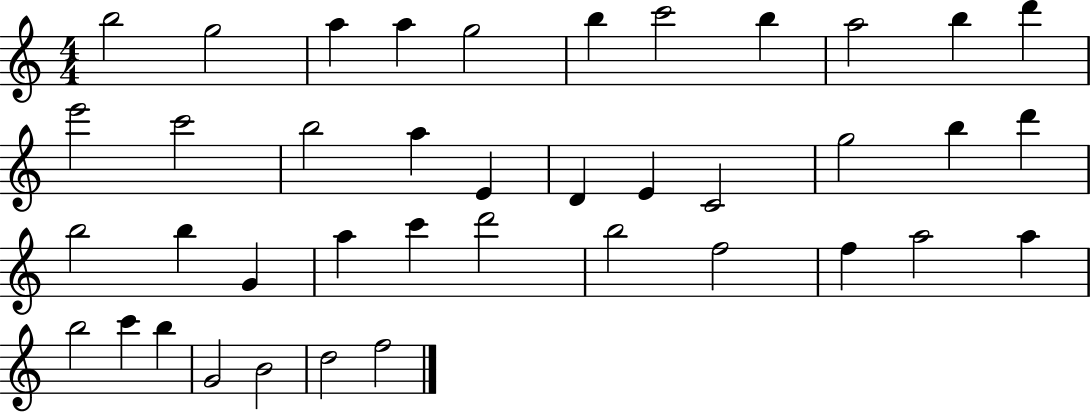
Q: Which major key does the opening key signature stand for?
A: C major